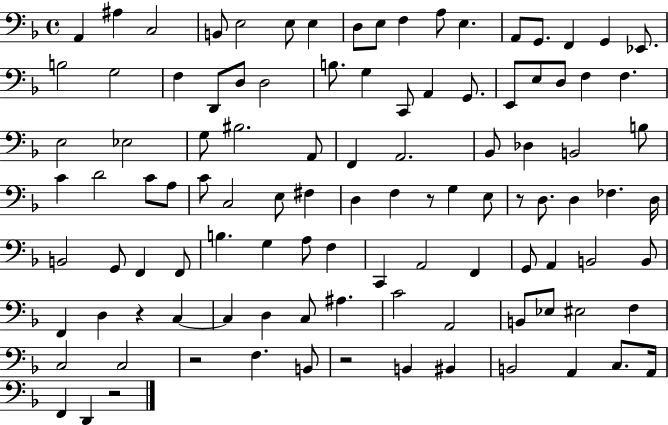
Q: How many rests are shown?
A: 6